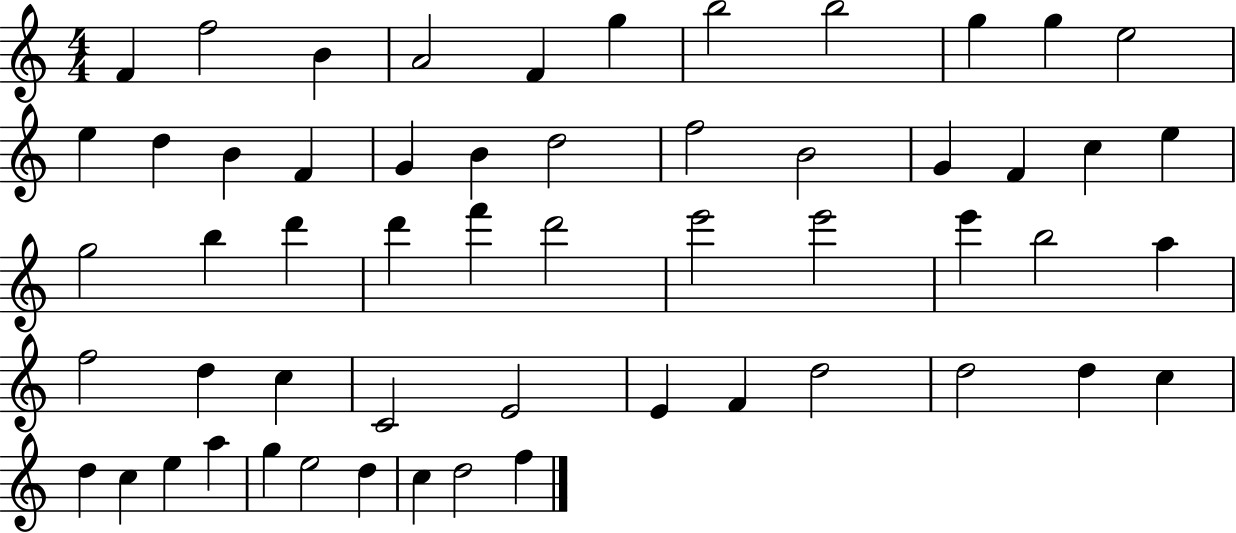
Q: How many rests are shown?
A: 0